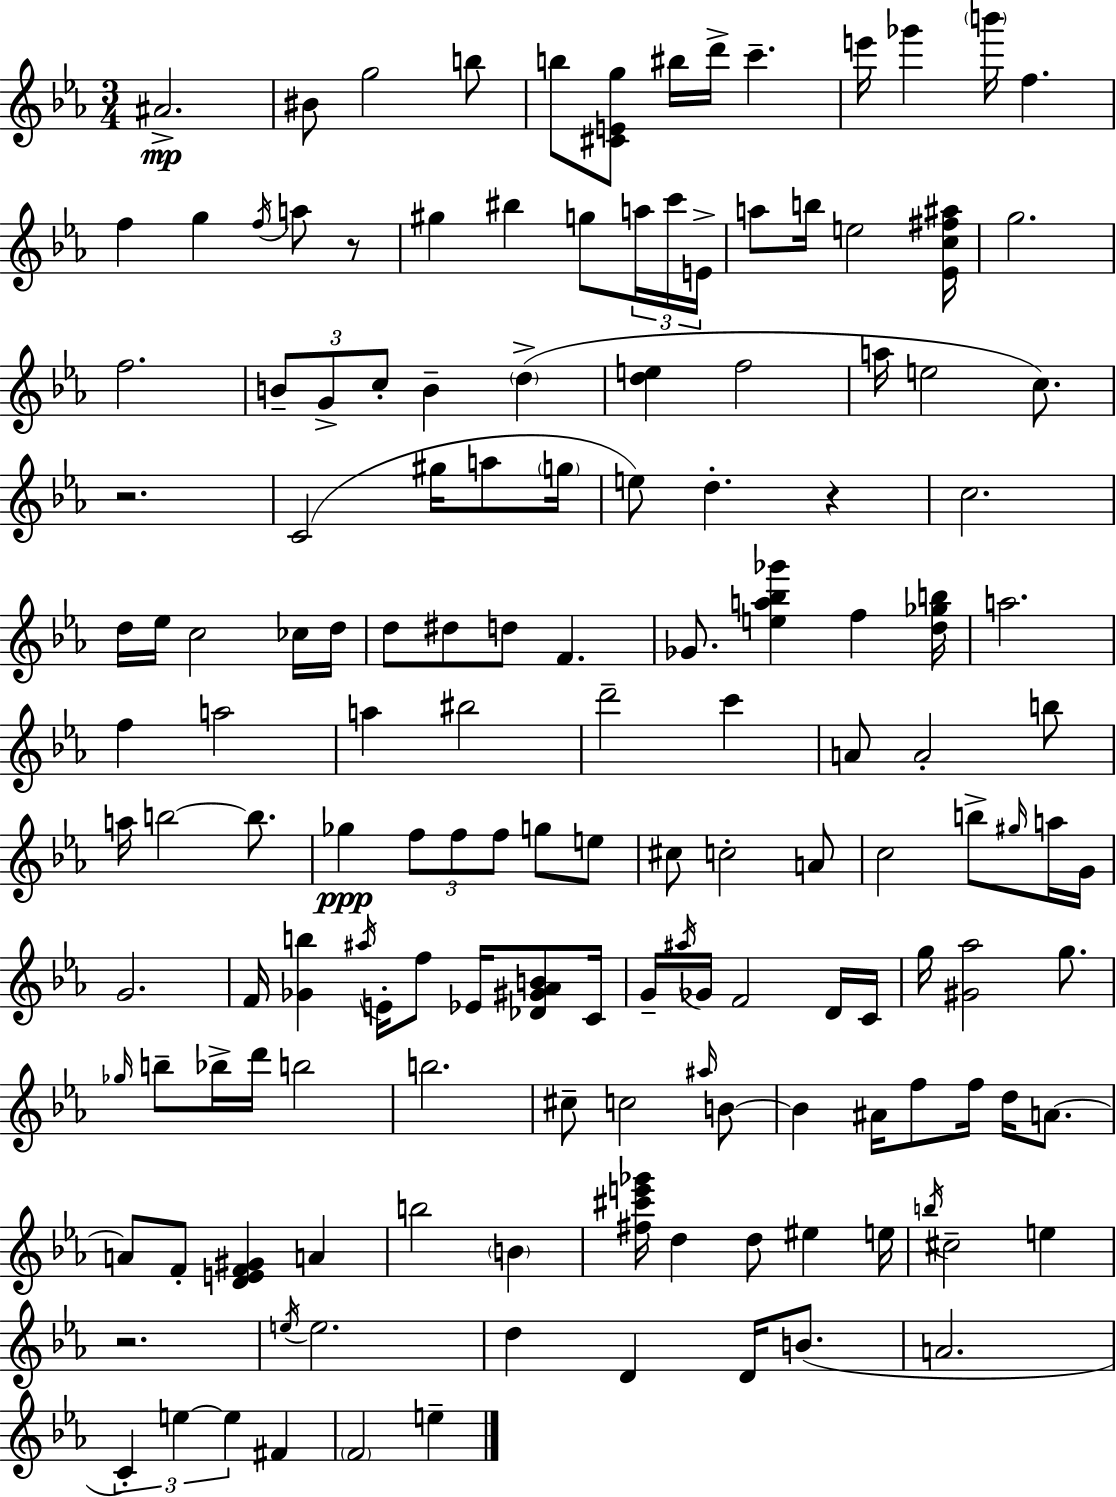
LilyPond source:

{
  \clef treble
  \numericTimeSignature
  \time 3/4
  \key c \minor
  ais'2.->\mp | bis'8 g''2 b''8 | b''8 <cis' e' g''>8 bis''16 d'''16-> c'''4.-- | e'''16 ges'''4 \parenthesize b'''16 f''4. | \break f''4 g''4 \acciaccatura { f''16 } a''8 r8 | gis''4 bis''4 g''8 \tuplet 3/2 { a''16 c'''16 e'16-> } | a''8 b''16 e''2 <ees' c'' fis'' ais''>16 | g''2. | \break f''2. | \tuplet 3/2 { b'8-- g'8-> c''8-. } b'4-- \parenthesize d''4->( | <d'' e''>4 f''2 | a''16 e''2 c''8.) | \break r2. | c'2( gis''16 a''8 \parenthesize g''16 | e''8) d''4.-. r4 | c''2. | \break d''16 ees''16 c''2 ces''16 d''16 | d''8 dis''8 d''8 f'4. | ges'8. <e'' a'' bes'' ges'''>4 f''4 <d'' ges'' b''>16 | a''2. | \break f''4 a''2 | a''4 bis''2 | d'''2-- c'''4 | a'8 a'2-. b''8 | \break a''16 b''2~ b''8. | ges''4\ppp \tuplet 3/2 { f''8 f''8 f''8 } g''8 e''8 | cis''8 c''2-. a'8 | c''2 b''8-> \grace { gis''16 } a''16 g'16 | \break g'2. | f'16 <ges' b''>4 \acciaccatura { ais''16 } e'16-. f''8 ees'16 <des' gis' aes' b'>8 c'16 | g'16-- \acciaccatura { ais''16 } ges'16 f'2 d'16 c'16 | g''16 <gis' aes''>2 g''8. | \break \grace { ges''16 } b''8-- bes''16-> d'''16 b''2 | b''2. | cis''8-- c''2 \grace { ais''16 } b'8~ | b'4 ais'16 f''8 f''16 d''16 a'8.~ | \break a'8 f'8-. <d' e' f' gis'>4 a'4 | b''2 \parenthesize b'4 | <fis'' cis''' e''' ges'''>16 d''4 d''8 eis''4 e''16 | \acciaccatura { b''16 } cis''2-- e''4 | \break r2. | \acciaccatura { e''16 } e''2. | d''4 d'4 d'16 b'8.( | a'2. | \break \tuplet 3/2 { c'4-.) e''4~ e''4 } fis'4 | \parenthesize f'2 e''4-- | \bar "|."
}